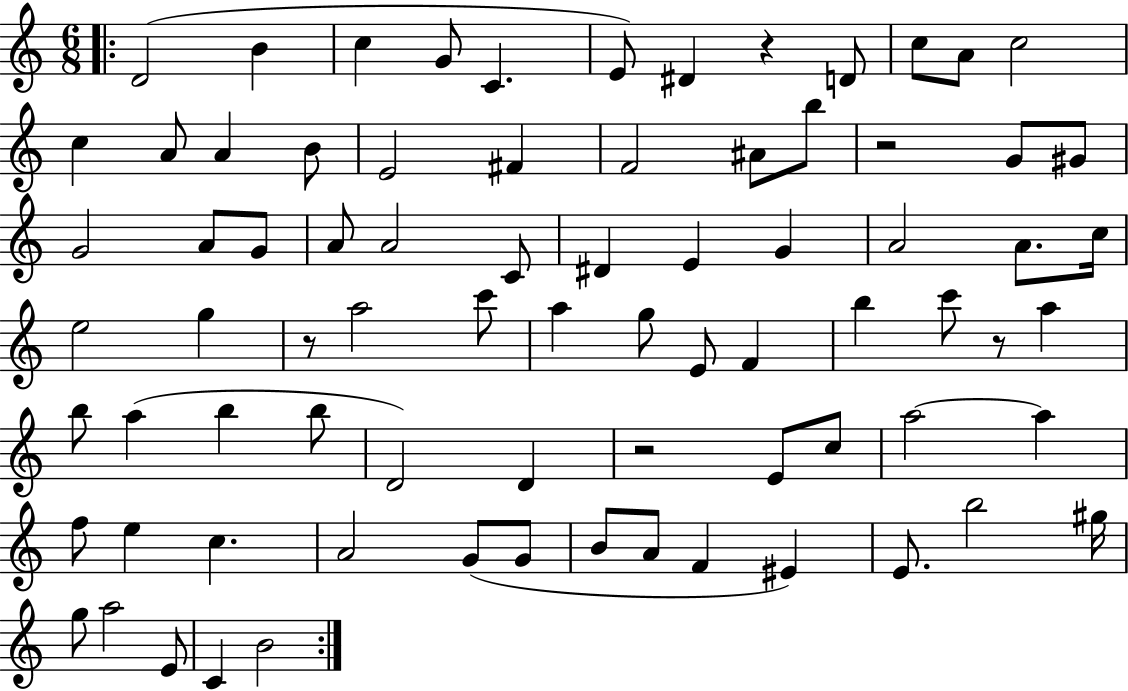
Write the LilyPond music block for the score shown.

{
  \clef treble
  \numericTimeSignature
  \time 6/8
  \key c \major
  \repeat volta 2 { \bar ".|:" d'2( b'4 | c''4 g'8 c'4. | e'8) dis'4 r4 d'8 | c''8 a'8 c''2 | \break c''4 a'8 a'4 b'8 | e'2 fis'4 | f'2 ais'8 b''8 | r2 g'8 gis'8 | \break g'2 a'8 g'8 | a'8 a'2 c'8 | dis'4 e'4 g'4 | a'2 a'8. c''16 | \break e''2 g''4 | r8 a''2 c'''8 | a''4 g''8 e'8 f'4 | b''4 c'''8 r8 a''4 | \break b''8 a''4( b''4 b''8 | d'2) d'4 | r2 e'8 c''8 | a''2~ a''4 | \break f''8 e''4 c''4. | a'2 g'8( g'8 | b'8 a'8 f'4 eis'4) | e'8. b''2 gis''16 | \break g''8 a''2 e'8 | c'4 b'2 | }
}